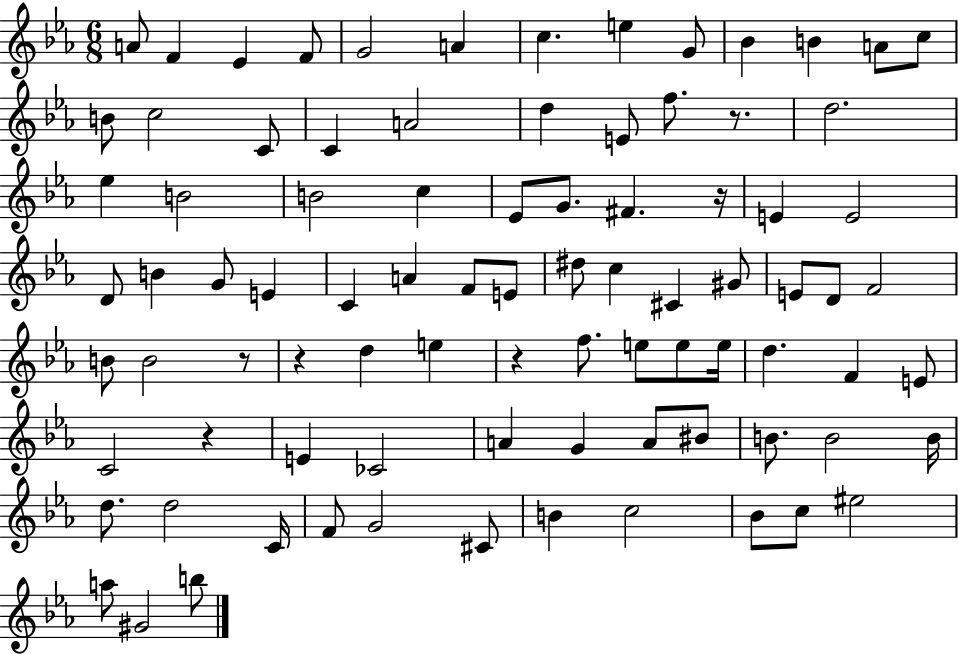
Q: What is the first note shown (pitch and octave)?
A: A4